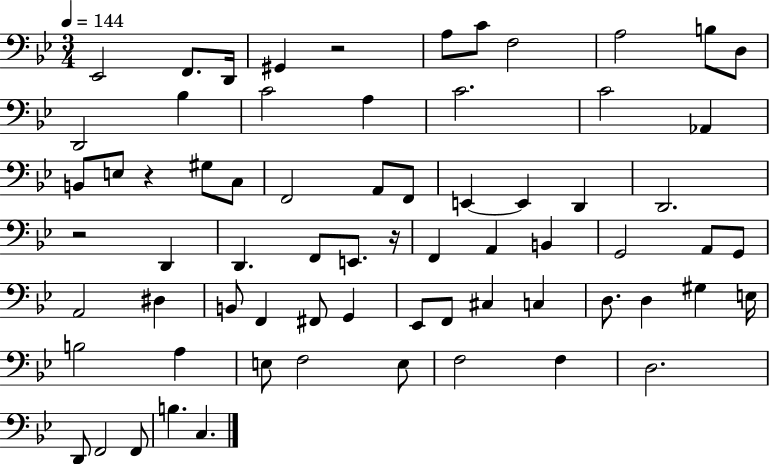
{
  \clef bass
  \numericTimeSignature
  \time 3/4
  \key bes \major
  \tempo 4 = 144
  ees,2 f,8. d,16 | gis,4 r2 | a8 c'8 f2 | a2 b8 d8 | \break d,2 bes4 | c'2 a4 | c'2. | c'2 aes,4 | \break b,8 e8 r4 gis8 c8 | f,2 a,8 f,8 | e,4~ e,4 d,4 | d,2. | \break r2 d,4 | d,4. f,8 e,8. r16 | f,4 a,4 b,4 | g,2 a,8 g,8 | \break a,2 dis4 | b,8 f,4 fis,8 g,4 | ees,8 f,8 cis4 c4 | d8. d4 gis4 e16 | \break b2 a4 | e8 f2 e8 | f2 f4 | d2. | \break d,8 f,2 f,8 | b4. c4. | \bar "|."
}